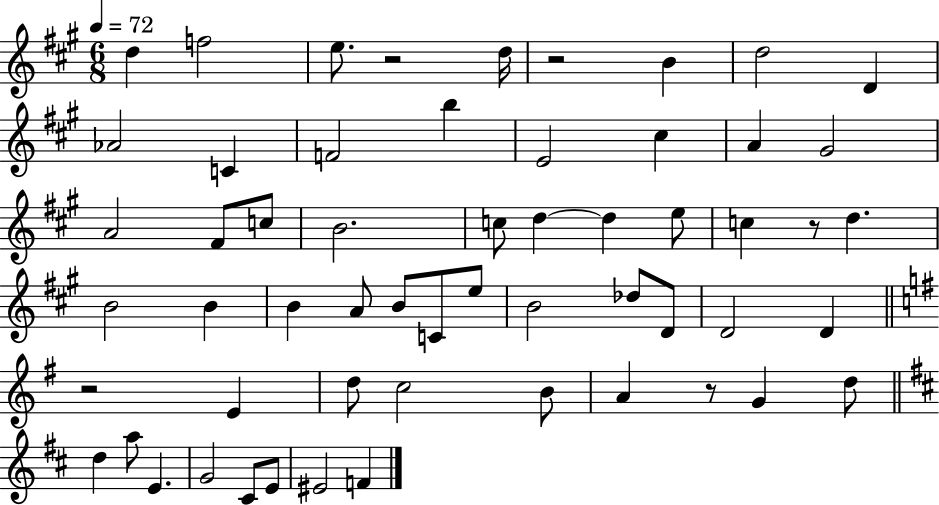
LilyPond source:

{
  \clef treble
  \numericTimeSignature
  \time 6/8
  \key a \major
  \tempo 4 = 72
  d''4 f''2 | e''8. r2 d''16 | r2 b'4 | d''2 d'4 | \break aes'2 c'4 | f'2 b''4 | e'2 cis''4 | a'4 gis'2 | \break a'2 fis'8 c''8 | b'2. | c''8 d''4~ d''4 e''8 | c''4 r8 d''4. | \break b'2 b'4 | b'4 a'8 b'8 c'8 e''8 | b'2 des''8 d'8 | d'2 d'4 | \break \bar "||" \break \key g \major r2 e'4 | d''8 c''2 b'8 | a'4 r8 g'4 d''8 | \bar "||" \break \key d \major d''4 a''8 e'4. | g'2 cis'8 e'8 | eis'2 f'4 | \bar "|."
}